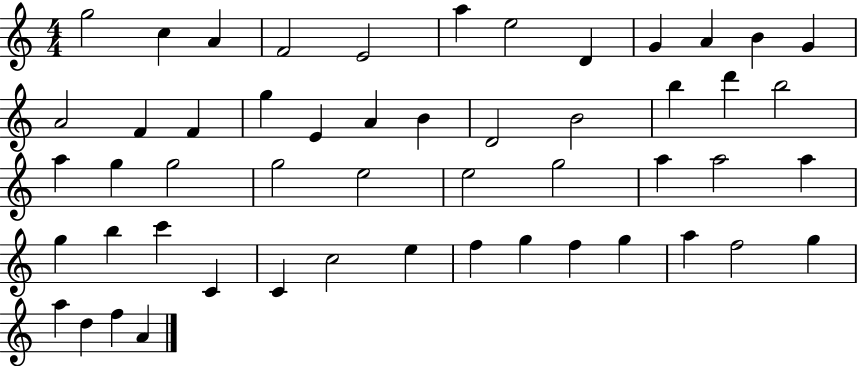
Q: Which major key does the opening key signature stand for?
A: C major